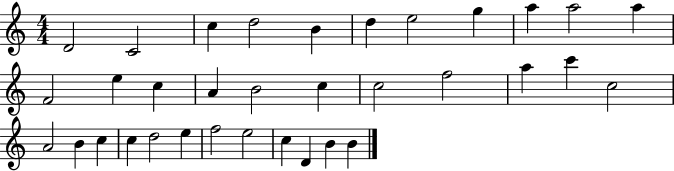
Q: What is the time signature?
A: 4/4